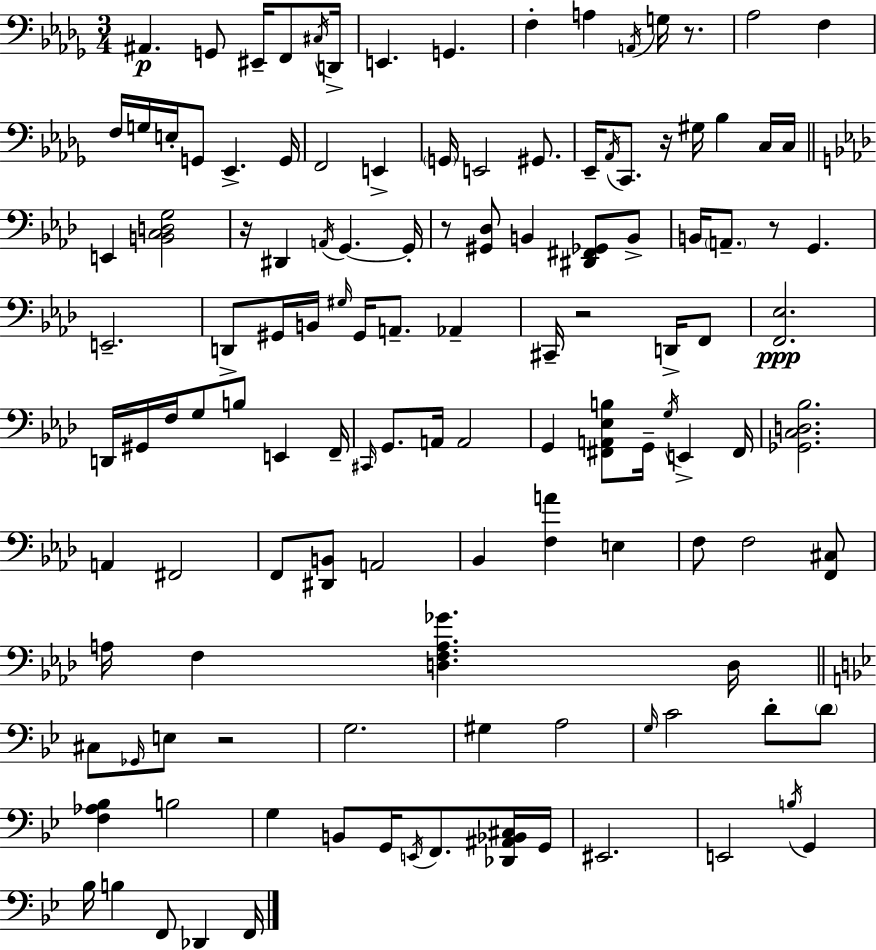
X:1
T:
M:3/4
L:1/8
K:Bbm clef=bass
!p!^A,,3 =G,, !tenuto!^E,,/2 F,, {/^C,/2} !accent!=D,,/2 | =E,,3 =G,,3 | .F,2 =A,2 {/=A,,/2} =G,/2 z3/2 | A,4 F,2 |
F,/2 =G,/2 .=E,/2 =G,, !accent!_E,,3 =G,,/2 | F,,4 !accent!=E,,2 | =G,,/2 =E,,4 ^G,,3/2 | !tenuto!E,,/2 {/A,,/2} C,,3/2 z/2 ^G,/2 B,2 C,/2 C,/2 ||
K:Ab clef=bass
=E,,2 [=B,,C,=D,G,]4 | z/2 ^D,,2 {/=A,,/2} G,,3- .G,,/2 | z [^G,,D,] =B,,2 [^D,,^F,,_G,,] !accent!=B,, | =B,,/2 !tenuto!=A,,3/2 z G,,3 |
!tenuto!=E,,6 | !accent!=D,, ^G,,/2 =B,,/2 {^G,/2} ^G,,/2 !tenuto!=A,,3/2 !tenuto!_A,,2 | !tenuto!^C,,/2 z4 !accent!=D,,/2 F,, | !ppp![F,,E,]6 |
=D,,/2 ^G,,/2 F,/2 =G, =B, =E,,2 !tenuto!F,,/2 | {^C,,/2} G,,3/2 =A,,/2 =A,,4 | G,,2 [^F,,=A,,E,=B,] !tenuto!G,,/2 {/G,/2} !accent!=E,,2 ^F,,/2 | [_G,,C,=D,B,]6 |
=A,,2 ^F,,4 | F,, [^D,,=B,,] =A,,4 | B,,2 [F,=A]2 =E,2 | F, F,4 [F,,^C,] |
=A,/2 F,2 [=D,F,=A,_G]3 =D,/2 ||
K:Bb clef=bass
^C, {_G,,/2} =E, z4 | G,6 | ^G,2 A,4 | {G,/2} C4 .D D |
[F,_A,B,]2 =B,4 | G,2 =B,, G,,/2 {/=E,,/2} F,,3/2 [_D,,^A,,_B,,^C,]/2 G,,/2 | ^E,,6 | =E,,4 {/=B,/2} G,,2 |
B,/2 =B,2 F,, _D,,2 F,,/2 |]